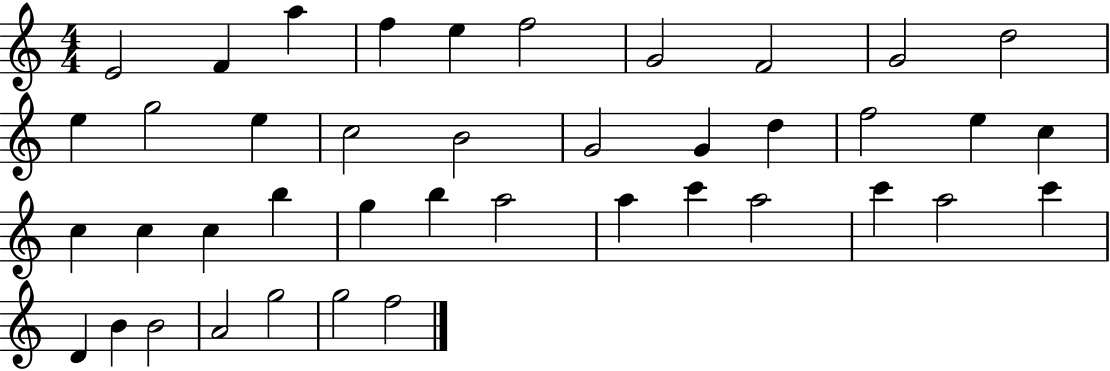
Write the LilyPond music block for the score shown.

{
  \clef treble
  \numericTimeSignature
  \time 4/4
  \key c \major
  e'2 f'4 a''4 | f''4 e''4 f''2 | g'2 f'2 | g'2 d''2 | \break e''4 g''2 e''4 | c''2 b'2 | g'2 g'4 d''4 | f''2 e''4 c''4 | \break c''4 c''4 c''4 b''4 | g''4 b''4 a''2 | a''4 c'''4 a''2 | c'''4 a''2 c'''4 | \break d'4 b'4 b'2 | a'2 g''2 | g''2 f''2 | \bar "|."
}